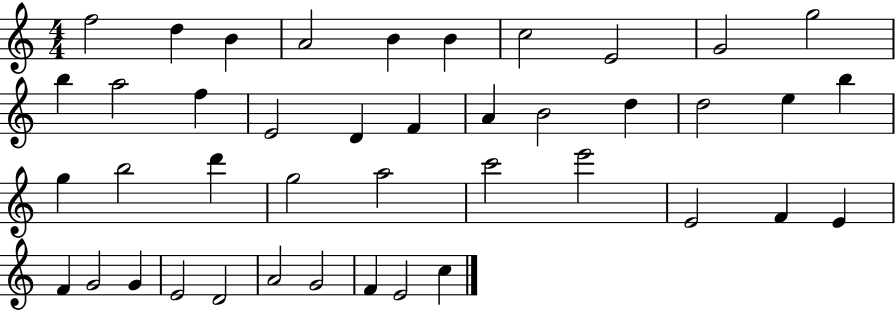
{
  \clef treble
  \numericTimeSignature
  \time 4/4
  \key c \major
  f''2 d''4 b'4 | a'2 b'4 b'4 | c''2 e'2 | g'2 g''2 | \break b''4 a''2 f''4 | e'2 d'4 f'4 | a'4 b'2 d''4 | d''2 e''4 b''4 | \break g''4 b''2 d'''4 | g''2 a''2 | c'''2 e'''2 | e'2 f'4 e'4 | \break f'4 g'2 g'4 | e'2 d'2 | a'2 g'2 | f'4 e'2 c''4 | \break \bar "|."
}